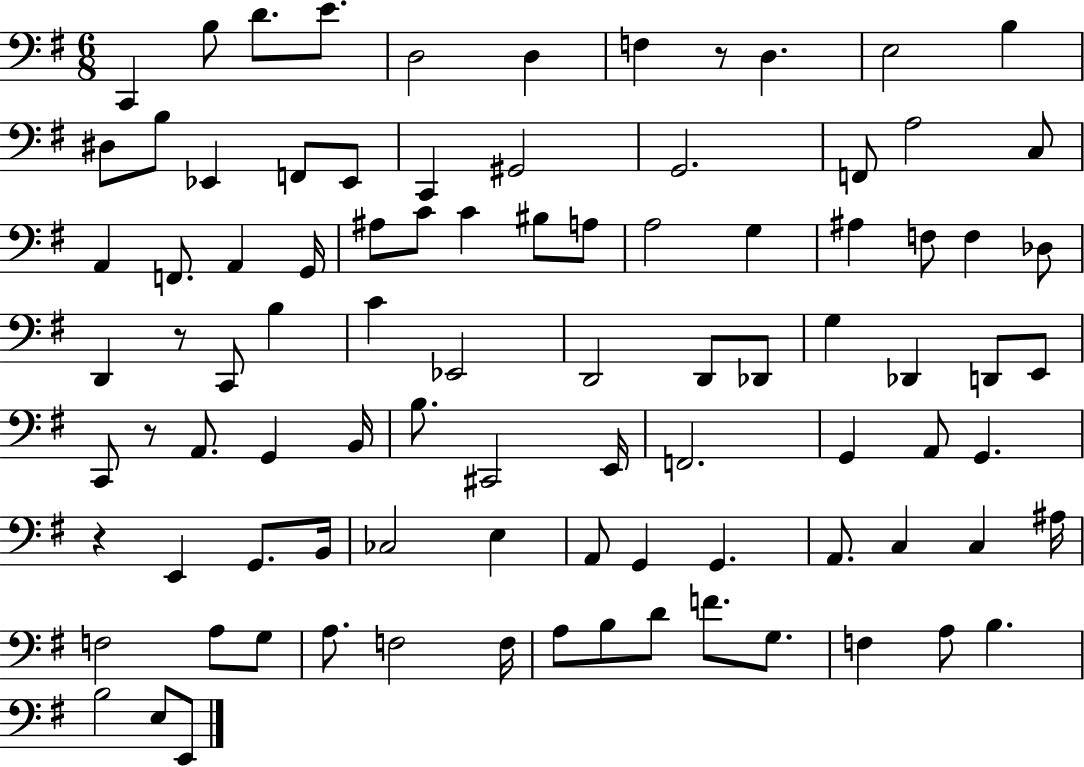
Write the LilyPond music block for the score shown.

{
  \clef bass
  \numericTimeSignature
  \time 6/8
  \key g \major
  c,4 b8 d'8. e'8. | d2 d4 | f4 r8 d4. | e2 b4 | \break dis8 b8 ees,4 f,8 ees,8 | c,4 gis,2 | g,2. | f,8 a2 c8 | \break a,4 f,8. a,4 g,16 | ais8 c'8 c'4 bis8 a8 | a2 g4 | ais4 f8 f4 des8 | \break d,4 r8 c,8 b4 | c'4 ees,2 | d,2 d,8 des,8 | g4 des,4 d,8 e,8 | \break c,8 r8 a,8. g,4 b,16 | b8. cis,2 e,16 | f,2. | g,4 a,8 g,4. | \break r4 e,4 g,8. b,16 | ces2 e4 | a,8 g,4 g,4. | a,8. c4 c4 ais16 | \break f2 a8 g8 | a8. f2 f16 | a8 b8 d'8 f'8. g8. | f4 a8 b4. | \break b2 e8 e,8 | \bar "|."
}